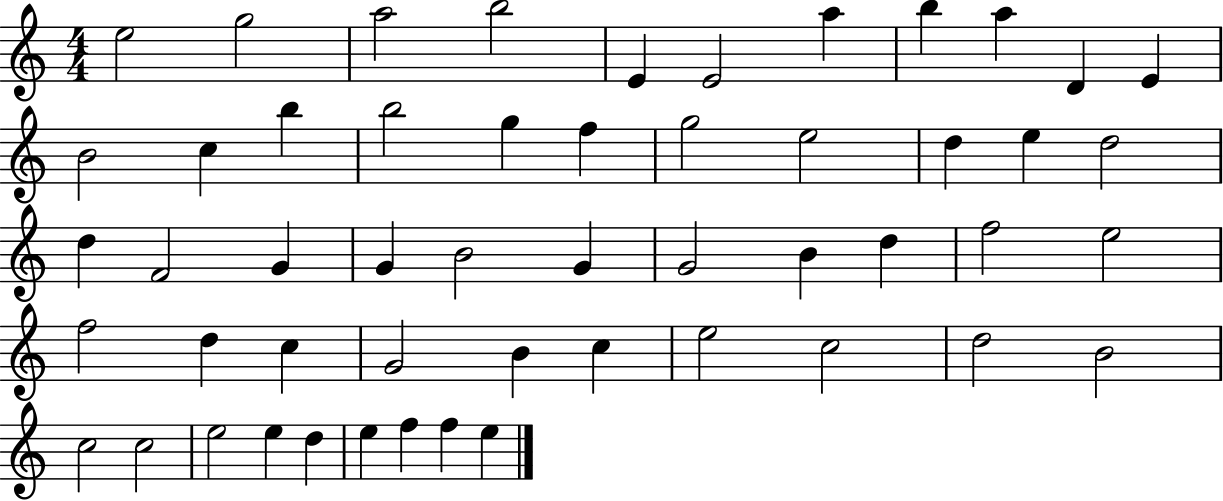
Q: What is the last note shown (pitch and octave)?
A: E5